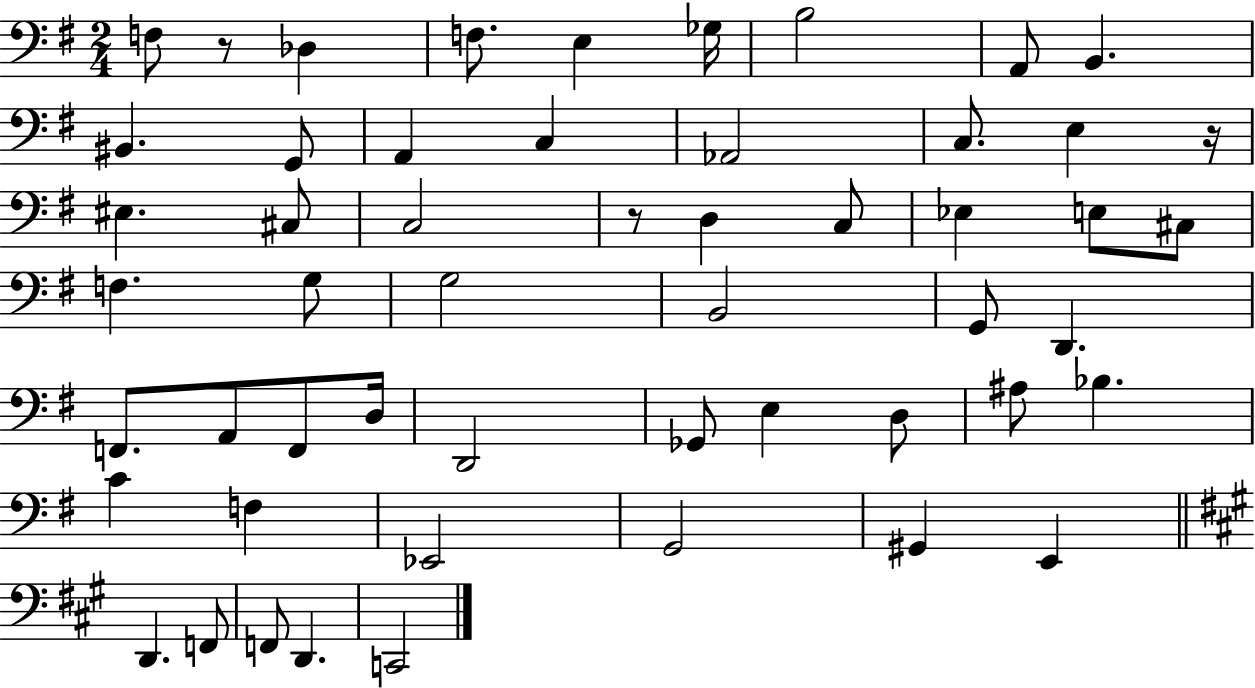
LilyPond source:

{
  \clef bass
  \numericTimeSignature
  \time 2/4
  \key g \major
  f8 r8 des4 | f8. e4 ges16 | b2 | a,8 b,4. | \break bis,4. g,8 | a,4 c4 | aes,2 | c8. e4 r16 | \break eis4. cis8 | c2 | r8 d4 c8 | ees4 e8 cis8 | \break f4. g8 | g2 | b,2 | g,8 d,4. | \break f,8. a,8 f,8 d16 | d,2 | ges,8 e4 d8 | ais8 bes4. | \break c'4 f4 | ees,2 | g,2 | gis,4 e,4 | \break \bar "||" \break \key a \major d,4. f,8 | f,8 d,4. | c,2 | \bar "|."
}